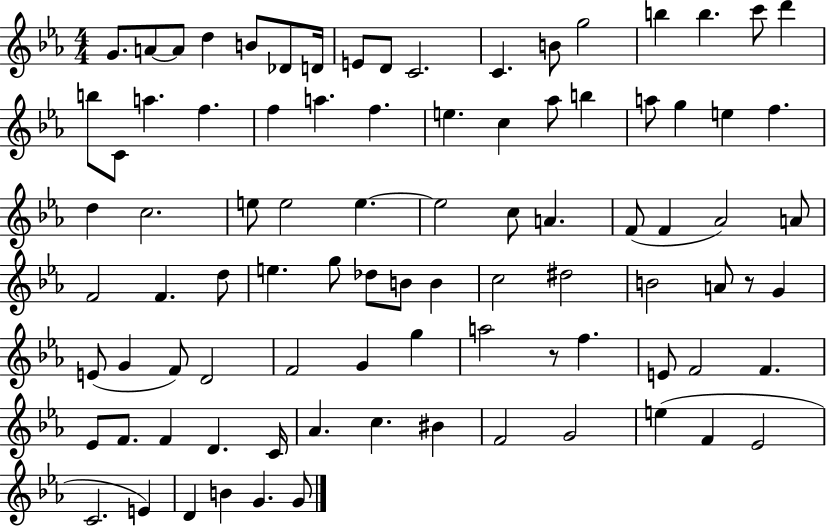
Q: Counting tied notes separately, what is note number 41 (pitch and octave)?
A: F4